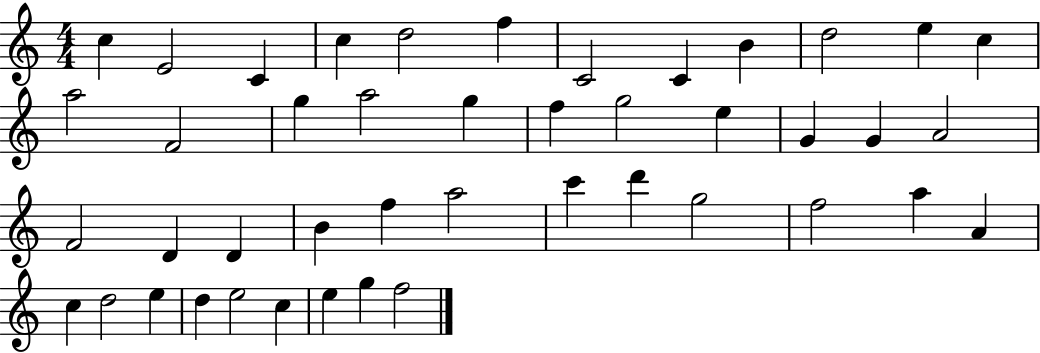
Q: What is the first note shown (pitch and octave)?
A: C5